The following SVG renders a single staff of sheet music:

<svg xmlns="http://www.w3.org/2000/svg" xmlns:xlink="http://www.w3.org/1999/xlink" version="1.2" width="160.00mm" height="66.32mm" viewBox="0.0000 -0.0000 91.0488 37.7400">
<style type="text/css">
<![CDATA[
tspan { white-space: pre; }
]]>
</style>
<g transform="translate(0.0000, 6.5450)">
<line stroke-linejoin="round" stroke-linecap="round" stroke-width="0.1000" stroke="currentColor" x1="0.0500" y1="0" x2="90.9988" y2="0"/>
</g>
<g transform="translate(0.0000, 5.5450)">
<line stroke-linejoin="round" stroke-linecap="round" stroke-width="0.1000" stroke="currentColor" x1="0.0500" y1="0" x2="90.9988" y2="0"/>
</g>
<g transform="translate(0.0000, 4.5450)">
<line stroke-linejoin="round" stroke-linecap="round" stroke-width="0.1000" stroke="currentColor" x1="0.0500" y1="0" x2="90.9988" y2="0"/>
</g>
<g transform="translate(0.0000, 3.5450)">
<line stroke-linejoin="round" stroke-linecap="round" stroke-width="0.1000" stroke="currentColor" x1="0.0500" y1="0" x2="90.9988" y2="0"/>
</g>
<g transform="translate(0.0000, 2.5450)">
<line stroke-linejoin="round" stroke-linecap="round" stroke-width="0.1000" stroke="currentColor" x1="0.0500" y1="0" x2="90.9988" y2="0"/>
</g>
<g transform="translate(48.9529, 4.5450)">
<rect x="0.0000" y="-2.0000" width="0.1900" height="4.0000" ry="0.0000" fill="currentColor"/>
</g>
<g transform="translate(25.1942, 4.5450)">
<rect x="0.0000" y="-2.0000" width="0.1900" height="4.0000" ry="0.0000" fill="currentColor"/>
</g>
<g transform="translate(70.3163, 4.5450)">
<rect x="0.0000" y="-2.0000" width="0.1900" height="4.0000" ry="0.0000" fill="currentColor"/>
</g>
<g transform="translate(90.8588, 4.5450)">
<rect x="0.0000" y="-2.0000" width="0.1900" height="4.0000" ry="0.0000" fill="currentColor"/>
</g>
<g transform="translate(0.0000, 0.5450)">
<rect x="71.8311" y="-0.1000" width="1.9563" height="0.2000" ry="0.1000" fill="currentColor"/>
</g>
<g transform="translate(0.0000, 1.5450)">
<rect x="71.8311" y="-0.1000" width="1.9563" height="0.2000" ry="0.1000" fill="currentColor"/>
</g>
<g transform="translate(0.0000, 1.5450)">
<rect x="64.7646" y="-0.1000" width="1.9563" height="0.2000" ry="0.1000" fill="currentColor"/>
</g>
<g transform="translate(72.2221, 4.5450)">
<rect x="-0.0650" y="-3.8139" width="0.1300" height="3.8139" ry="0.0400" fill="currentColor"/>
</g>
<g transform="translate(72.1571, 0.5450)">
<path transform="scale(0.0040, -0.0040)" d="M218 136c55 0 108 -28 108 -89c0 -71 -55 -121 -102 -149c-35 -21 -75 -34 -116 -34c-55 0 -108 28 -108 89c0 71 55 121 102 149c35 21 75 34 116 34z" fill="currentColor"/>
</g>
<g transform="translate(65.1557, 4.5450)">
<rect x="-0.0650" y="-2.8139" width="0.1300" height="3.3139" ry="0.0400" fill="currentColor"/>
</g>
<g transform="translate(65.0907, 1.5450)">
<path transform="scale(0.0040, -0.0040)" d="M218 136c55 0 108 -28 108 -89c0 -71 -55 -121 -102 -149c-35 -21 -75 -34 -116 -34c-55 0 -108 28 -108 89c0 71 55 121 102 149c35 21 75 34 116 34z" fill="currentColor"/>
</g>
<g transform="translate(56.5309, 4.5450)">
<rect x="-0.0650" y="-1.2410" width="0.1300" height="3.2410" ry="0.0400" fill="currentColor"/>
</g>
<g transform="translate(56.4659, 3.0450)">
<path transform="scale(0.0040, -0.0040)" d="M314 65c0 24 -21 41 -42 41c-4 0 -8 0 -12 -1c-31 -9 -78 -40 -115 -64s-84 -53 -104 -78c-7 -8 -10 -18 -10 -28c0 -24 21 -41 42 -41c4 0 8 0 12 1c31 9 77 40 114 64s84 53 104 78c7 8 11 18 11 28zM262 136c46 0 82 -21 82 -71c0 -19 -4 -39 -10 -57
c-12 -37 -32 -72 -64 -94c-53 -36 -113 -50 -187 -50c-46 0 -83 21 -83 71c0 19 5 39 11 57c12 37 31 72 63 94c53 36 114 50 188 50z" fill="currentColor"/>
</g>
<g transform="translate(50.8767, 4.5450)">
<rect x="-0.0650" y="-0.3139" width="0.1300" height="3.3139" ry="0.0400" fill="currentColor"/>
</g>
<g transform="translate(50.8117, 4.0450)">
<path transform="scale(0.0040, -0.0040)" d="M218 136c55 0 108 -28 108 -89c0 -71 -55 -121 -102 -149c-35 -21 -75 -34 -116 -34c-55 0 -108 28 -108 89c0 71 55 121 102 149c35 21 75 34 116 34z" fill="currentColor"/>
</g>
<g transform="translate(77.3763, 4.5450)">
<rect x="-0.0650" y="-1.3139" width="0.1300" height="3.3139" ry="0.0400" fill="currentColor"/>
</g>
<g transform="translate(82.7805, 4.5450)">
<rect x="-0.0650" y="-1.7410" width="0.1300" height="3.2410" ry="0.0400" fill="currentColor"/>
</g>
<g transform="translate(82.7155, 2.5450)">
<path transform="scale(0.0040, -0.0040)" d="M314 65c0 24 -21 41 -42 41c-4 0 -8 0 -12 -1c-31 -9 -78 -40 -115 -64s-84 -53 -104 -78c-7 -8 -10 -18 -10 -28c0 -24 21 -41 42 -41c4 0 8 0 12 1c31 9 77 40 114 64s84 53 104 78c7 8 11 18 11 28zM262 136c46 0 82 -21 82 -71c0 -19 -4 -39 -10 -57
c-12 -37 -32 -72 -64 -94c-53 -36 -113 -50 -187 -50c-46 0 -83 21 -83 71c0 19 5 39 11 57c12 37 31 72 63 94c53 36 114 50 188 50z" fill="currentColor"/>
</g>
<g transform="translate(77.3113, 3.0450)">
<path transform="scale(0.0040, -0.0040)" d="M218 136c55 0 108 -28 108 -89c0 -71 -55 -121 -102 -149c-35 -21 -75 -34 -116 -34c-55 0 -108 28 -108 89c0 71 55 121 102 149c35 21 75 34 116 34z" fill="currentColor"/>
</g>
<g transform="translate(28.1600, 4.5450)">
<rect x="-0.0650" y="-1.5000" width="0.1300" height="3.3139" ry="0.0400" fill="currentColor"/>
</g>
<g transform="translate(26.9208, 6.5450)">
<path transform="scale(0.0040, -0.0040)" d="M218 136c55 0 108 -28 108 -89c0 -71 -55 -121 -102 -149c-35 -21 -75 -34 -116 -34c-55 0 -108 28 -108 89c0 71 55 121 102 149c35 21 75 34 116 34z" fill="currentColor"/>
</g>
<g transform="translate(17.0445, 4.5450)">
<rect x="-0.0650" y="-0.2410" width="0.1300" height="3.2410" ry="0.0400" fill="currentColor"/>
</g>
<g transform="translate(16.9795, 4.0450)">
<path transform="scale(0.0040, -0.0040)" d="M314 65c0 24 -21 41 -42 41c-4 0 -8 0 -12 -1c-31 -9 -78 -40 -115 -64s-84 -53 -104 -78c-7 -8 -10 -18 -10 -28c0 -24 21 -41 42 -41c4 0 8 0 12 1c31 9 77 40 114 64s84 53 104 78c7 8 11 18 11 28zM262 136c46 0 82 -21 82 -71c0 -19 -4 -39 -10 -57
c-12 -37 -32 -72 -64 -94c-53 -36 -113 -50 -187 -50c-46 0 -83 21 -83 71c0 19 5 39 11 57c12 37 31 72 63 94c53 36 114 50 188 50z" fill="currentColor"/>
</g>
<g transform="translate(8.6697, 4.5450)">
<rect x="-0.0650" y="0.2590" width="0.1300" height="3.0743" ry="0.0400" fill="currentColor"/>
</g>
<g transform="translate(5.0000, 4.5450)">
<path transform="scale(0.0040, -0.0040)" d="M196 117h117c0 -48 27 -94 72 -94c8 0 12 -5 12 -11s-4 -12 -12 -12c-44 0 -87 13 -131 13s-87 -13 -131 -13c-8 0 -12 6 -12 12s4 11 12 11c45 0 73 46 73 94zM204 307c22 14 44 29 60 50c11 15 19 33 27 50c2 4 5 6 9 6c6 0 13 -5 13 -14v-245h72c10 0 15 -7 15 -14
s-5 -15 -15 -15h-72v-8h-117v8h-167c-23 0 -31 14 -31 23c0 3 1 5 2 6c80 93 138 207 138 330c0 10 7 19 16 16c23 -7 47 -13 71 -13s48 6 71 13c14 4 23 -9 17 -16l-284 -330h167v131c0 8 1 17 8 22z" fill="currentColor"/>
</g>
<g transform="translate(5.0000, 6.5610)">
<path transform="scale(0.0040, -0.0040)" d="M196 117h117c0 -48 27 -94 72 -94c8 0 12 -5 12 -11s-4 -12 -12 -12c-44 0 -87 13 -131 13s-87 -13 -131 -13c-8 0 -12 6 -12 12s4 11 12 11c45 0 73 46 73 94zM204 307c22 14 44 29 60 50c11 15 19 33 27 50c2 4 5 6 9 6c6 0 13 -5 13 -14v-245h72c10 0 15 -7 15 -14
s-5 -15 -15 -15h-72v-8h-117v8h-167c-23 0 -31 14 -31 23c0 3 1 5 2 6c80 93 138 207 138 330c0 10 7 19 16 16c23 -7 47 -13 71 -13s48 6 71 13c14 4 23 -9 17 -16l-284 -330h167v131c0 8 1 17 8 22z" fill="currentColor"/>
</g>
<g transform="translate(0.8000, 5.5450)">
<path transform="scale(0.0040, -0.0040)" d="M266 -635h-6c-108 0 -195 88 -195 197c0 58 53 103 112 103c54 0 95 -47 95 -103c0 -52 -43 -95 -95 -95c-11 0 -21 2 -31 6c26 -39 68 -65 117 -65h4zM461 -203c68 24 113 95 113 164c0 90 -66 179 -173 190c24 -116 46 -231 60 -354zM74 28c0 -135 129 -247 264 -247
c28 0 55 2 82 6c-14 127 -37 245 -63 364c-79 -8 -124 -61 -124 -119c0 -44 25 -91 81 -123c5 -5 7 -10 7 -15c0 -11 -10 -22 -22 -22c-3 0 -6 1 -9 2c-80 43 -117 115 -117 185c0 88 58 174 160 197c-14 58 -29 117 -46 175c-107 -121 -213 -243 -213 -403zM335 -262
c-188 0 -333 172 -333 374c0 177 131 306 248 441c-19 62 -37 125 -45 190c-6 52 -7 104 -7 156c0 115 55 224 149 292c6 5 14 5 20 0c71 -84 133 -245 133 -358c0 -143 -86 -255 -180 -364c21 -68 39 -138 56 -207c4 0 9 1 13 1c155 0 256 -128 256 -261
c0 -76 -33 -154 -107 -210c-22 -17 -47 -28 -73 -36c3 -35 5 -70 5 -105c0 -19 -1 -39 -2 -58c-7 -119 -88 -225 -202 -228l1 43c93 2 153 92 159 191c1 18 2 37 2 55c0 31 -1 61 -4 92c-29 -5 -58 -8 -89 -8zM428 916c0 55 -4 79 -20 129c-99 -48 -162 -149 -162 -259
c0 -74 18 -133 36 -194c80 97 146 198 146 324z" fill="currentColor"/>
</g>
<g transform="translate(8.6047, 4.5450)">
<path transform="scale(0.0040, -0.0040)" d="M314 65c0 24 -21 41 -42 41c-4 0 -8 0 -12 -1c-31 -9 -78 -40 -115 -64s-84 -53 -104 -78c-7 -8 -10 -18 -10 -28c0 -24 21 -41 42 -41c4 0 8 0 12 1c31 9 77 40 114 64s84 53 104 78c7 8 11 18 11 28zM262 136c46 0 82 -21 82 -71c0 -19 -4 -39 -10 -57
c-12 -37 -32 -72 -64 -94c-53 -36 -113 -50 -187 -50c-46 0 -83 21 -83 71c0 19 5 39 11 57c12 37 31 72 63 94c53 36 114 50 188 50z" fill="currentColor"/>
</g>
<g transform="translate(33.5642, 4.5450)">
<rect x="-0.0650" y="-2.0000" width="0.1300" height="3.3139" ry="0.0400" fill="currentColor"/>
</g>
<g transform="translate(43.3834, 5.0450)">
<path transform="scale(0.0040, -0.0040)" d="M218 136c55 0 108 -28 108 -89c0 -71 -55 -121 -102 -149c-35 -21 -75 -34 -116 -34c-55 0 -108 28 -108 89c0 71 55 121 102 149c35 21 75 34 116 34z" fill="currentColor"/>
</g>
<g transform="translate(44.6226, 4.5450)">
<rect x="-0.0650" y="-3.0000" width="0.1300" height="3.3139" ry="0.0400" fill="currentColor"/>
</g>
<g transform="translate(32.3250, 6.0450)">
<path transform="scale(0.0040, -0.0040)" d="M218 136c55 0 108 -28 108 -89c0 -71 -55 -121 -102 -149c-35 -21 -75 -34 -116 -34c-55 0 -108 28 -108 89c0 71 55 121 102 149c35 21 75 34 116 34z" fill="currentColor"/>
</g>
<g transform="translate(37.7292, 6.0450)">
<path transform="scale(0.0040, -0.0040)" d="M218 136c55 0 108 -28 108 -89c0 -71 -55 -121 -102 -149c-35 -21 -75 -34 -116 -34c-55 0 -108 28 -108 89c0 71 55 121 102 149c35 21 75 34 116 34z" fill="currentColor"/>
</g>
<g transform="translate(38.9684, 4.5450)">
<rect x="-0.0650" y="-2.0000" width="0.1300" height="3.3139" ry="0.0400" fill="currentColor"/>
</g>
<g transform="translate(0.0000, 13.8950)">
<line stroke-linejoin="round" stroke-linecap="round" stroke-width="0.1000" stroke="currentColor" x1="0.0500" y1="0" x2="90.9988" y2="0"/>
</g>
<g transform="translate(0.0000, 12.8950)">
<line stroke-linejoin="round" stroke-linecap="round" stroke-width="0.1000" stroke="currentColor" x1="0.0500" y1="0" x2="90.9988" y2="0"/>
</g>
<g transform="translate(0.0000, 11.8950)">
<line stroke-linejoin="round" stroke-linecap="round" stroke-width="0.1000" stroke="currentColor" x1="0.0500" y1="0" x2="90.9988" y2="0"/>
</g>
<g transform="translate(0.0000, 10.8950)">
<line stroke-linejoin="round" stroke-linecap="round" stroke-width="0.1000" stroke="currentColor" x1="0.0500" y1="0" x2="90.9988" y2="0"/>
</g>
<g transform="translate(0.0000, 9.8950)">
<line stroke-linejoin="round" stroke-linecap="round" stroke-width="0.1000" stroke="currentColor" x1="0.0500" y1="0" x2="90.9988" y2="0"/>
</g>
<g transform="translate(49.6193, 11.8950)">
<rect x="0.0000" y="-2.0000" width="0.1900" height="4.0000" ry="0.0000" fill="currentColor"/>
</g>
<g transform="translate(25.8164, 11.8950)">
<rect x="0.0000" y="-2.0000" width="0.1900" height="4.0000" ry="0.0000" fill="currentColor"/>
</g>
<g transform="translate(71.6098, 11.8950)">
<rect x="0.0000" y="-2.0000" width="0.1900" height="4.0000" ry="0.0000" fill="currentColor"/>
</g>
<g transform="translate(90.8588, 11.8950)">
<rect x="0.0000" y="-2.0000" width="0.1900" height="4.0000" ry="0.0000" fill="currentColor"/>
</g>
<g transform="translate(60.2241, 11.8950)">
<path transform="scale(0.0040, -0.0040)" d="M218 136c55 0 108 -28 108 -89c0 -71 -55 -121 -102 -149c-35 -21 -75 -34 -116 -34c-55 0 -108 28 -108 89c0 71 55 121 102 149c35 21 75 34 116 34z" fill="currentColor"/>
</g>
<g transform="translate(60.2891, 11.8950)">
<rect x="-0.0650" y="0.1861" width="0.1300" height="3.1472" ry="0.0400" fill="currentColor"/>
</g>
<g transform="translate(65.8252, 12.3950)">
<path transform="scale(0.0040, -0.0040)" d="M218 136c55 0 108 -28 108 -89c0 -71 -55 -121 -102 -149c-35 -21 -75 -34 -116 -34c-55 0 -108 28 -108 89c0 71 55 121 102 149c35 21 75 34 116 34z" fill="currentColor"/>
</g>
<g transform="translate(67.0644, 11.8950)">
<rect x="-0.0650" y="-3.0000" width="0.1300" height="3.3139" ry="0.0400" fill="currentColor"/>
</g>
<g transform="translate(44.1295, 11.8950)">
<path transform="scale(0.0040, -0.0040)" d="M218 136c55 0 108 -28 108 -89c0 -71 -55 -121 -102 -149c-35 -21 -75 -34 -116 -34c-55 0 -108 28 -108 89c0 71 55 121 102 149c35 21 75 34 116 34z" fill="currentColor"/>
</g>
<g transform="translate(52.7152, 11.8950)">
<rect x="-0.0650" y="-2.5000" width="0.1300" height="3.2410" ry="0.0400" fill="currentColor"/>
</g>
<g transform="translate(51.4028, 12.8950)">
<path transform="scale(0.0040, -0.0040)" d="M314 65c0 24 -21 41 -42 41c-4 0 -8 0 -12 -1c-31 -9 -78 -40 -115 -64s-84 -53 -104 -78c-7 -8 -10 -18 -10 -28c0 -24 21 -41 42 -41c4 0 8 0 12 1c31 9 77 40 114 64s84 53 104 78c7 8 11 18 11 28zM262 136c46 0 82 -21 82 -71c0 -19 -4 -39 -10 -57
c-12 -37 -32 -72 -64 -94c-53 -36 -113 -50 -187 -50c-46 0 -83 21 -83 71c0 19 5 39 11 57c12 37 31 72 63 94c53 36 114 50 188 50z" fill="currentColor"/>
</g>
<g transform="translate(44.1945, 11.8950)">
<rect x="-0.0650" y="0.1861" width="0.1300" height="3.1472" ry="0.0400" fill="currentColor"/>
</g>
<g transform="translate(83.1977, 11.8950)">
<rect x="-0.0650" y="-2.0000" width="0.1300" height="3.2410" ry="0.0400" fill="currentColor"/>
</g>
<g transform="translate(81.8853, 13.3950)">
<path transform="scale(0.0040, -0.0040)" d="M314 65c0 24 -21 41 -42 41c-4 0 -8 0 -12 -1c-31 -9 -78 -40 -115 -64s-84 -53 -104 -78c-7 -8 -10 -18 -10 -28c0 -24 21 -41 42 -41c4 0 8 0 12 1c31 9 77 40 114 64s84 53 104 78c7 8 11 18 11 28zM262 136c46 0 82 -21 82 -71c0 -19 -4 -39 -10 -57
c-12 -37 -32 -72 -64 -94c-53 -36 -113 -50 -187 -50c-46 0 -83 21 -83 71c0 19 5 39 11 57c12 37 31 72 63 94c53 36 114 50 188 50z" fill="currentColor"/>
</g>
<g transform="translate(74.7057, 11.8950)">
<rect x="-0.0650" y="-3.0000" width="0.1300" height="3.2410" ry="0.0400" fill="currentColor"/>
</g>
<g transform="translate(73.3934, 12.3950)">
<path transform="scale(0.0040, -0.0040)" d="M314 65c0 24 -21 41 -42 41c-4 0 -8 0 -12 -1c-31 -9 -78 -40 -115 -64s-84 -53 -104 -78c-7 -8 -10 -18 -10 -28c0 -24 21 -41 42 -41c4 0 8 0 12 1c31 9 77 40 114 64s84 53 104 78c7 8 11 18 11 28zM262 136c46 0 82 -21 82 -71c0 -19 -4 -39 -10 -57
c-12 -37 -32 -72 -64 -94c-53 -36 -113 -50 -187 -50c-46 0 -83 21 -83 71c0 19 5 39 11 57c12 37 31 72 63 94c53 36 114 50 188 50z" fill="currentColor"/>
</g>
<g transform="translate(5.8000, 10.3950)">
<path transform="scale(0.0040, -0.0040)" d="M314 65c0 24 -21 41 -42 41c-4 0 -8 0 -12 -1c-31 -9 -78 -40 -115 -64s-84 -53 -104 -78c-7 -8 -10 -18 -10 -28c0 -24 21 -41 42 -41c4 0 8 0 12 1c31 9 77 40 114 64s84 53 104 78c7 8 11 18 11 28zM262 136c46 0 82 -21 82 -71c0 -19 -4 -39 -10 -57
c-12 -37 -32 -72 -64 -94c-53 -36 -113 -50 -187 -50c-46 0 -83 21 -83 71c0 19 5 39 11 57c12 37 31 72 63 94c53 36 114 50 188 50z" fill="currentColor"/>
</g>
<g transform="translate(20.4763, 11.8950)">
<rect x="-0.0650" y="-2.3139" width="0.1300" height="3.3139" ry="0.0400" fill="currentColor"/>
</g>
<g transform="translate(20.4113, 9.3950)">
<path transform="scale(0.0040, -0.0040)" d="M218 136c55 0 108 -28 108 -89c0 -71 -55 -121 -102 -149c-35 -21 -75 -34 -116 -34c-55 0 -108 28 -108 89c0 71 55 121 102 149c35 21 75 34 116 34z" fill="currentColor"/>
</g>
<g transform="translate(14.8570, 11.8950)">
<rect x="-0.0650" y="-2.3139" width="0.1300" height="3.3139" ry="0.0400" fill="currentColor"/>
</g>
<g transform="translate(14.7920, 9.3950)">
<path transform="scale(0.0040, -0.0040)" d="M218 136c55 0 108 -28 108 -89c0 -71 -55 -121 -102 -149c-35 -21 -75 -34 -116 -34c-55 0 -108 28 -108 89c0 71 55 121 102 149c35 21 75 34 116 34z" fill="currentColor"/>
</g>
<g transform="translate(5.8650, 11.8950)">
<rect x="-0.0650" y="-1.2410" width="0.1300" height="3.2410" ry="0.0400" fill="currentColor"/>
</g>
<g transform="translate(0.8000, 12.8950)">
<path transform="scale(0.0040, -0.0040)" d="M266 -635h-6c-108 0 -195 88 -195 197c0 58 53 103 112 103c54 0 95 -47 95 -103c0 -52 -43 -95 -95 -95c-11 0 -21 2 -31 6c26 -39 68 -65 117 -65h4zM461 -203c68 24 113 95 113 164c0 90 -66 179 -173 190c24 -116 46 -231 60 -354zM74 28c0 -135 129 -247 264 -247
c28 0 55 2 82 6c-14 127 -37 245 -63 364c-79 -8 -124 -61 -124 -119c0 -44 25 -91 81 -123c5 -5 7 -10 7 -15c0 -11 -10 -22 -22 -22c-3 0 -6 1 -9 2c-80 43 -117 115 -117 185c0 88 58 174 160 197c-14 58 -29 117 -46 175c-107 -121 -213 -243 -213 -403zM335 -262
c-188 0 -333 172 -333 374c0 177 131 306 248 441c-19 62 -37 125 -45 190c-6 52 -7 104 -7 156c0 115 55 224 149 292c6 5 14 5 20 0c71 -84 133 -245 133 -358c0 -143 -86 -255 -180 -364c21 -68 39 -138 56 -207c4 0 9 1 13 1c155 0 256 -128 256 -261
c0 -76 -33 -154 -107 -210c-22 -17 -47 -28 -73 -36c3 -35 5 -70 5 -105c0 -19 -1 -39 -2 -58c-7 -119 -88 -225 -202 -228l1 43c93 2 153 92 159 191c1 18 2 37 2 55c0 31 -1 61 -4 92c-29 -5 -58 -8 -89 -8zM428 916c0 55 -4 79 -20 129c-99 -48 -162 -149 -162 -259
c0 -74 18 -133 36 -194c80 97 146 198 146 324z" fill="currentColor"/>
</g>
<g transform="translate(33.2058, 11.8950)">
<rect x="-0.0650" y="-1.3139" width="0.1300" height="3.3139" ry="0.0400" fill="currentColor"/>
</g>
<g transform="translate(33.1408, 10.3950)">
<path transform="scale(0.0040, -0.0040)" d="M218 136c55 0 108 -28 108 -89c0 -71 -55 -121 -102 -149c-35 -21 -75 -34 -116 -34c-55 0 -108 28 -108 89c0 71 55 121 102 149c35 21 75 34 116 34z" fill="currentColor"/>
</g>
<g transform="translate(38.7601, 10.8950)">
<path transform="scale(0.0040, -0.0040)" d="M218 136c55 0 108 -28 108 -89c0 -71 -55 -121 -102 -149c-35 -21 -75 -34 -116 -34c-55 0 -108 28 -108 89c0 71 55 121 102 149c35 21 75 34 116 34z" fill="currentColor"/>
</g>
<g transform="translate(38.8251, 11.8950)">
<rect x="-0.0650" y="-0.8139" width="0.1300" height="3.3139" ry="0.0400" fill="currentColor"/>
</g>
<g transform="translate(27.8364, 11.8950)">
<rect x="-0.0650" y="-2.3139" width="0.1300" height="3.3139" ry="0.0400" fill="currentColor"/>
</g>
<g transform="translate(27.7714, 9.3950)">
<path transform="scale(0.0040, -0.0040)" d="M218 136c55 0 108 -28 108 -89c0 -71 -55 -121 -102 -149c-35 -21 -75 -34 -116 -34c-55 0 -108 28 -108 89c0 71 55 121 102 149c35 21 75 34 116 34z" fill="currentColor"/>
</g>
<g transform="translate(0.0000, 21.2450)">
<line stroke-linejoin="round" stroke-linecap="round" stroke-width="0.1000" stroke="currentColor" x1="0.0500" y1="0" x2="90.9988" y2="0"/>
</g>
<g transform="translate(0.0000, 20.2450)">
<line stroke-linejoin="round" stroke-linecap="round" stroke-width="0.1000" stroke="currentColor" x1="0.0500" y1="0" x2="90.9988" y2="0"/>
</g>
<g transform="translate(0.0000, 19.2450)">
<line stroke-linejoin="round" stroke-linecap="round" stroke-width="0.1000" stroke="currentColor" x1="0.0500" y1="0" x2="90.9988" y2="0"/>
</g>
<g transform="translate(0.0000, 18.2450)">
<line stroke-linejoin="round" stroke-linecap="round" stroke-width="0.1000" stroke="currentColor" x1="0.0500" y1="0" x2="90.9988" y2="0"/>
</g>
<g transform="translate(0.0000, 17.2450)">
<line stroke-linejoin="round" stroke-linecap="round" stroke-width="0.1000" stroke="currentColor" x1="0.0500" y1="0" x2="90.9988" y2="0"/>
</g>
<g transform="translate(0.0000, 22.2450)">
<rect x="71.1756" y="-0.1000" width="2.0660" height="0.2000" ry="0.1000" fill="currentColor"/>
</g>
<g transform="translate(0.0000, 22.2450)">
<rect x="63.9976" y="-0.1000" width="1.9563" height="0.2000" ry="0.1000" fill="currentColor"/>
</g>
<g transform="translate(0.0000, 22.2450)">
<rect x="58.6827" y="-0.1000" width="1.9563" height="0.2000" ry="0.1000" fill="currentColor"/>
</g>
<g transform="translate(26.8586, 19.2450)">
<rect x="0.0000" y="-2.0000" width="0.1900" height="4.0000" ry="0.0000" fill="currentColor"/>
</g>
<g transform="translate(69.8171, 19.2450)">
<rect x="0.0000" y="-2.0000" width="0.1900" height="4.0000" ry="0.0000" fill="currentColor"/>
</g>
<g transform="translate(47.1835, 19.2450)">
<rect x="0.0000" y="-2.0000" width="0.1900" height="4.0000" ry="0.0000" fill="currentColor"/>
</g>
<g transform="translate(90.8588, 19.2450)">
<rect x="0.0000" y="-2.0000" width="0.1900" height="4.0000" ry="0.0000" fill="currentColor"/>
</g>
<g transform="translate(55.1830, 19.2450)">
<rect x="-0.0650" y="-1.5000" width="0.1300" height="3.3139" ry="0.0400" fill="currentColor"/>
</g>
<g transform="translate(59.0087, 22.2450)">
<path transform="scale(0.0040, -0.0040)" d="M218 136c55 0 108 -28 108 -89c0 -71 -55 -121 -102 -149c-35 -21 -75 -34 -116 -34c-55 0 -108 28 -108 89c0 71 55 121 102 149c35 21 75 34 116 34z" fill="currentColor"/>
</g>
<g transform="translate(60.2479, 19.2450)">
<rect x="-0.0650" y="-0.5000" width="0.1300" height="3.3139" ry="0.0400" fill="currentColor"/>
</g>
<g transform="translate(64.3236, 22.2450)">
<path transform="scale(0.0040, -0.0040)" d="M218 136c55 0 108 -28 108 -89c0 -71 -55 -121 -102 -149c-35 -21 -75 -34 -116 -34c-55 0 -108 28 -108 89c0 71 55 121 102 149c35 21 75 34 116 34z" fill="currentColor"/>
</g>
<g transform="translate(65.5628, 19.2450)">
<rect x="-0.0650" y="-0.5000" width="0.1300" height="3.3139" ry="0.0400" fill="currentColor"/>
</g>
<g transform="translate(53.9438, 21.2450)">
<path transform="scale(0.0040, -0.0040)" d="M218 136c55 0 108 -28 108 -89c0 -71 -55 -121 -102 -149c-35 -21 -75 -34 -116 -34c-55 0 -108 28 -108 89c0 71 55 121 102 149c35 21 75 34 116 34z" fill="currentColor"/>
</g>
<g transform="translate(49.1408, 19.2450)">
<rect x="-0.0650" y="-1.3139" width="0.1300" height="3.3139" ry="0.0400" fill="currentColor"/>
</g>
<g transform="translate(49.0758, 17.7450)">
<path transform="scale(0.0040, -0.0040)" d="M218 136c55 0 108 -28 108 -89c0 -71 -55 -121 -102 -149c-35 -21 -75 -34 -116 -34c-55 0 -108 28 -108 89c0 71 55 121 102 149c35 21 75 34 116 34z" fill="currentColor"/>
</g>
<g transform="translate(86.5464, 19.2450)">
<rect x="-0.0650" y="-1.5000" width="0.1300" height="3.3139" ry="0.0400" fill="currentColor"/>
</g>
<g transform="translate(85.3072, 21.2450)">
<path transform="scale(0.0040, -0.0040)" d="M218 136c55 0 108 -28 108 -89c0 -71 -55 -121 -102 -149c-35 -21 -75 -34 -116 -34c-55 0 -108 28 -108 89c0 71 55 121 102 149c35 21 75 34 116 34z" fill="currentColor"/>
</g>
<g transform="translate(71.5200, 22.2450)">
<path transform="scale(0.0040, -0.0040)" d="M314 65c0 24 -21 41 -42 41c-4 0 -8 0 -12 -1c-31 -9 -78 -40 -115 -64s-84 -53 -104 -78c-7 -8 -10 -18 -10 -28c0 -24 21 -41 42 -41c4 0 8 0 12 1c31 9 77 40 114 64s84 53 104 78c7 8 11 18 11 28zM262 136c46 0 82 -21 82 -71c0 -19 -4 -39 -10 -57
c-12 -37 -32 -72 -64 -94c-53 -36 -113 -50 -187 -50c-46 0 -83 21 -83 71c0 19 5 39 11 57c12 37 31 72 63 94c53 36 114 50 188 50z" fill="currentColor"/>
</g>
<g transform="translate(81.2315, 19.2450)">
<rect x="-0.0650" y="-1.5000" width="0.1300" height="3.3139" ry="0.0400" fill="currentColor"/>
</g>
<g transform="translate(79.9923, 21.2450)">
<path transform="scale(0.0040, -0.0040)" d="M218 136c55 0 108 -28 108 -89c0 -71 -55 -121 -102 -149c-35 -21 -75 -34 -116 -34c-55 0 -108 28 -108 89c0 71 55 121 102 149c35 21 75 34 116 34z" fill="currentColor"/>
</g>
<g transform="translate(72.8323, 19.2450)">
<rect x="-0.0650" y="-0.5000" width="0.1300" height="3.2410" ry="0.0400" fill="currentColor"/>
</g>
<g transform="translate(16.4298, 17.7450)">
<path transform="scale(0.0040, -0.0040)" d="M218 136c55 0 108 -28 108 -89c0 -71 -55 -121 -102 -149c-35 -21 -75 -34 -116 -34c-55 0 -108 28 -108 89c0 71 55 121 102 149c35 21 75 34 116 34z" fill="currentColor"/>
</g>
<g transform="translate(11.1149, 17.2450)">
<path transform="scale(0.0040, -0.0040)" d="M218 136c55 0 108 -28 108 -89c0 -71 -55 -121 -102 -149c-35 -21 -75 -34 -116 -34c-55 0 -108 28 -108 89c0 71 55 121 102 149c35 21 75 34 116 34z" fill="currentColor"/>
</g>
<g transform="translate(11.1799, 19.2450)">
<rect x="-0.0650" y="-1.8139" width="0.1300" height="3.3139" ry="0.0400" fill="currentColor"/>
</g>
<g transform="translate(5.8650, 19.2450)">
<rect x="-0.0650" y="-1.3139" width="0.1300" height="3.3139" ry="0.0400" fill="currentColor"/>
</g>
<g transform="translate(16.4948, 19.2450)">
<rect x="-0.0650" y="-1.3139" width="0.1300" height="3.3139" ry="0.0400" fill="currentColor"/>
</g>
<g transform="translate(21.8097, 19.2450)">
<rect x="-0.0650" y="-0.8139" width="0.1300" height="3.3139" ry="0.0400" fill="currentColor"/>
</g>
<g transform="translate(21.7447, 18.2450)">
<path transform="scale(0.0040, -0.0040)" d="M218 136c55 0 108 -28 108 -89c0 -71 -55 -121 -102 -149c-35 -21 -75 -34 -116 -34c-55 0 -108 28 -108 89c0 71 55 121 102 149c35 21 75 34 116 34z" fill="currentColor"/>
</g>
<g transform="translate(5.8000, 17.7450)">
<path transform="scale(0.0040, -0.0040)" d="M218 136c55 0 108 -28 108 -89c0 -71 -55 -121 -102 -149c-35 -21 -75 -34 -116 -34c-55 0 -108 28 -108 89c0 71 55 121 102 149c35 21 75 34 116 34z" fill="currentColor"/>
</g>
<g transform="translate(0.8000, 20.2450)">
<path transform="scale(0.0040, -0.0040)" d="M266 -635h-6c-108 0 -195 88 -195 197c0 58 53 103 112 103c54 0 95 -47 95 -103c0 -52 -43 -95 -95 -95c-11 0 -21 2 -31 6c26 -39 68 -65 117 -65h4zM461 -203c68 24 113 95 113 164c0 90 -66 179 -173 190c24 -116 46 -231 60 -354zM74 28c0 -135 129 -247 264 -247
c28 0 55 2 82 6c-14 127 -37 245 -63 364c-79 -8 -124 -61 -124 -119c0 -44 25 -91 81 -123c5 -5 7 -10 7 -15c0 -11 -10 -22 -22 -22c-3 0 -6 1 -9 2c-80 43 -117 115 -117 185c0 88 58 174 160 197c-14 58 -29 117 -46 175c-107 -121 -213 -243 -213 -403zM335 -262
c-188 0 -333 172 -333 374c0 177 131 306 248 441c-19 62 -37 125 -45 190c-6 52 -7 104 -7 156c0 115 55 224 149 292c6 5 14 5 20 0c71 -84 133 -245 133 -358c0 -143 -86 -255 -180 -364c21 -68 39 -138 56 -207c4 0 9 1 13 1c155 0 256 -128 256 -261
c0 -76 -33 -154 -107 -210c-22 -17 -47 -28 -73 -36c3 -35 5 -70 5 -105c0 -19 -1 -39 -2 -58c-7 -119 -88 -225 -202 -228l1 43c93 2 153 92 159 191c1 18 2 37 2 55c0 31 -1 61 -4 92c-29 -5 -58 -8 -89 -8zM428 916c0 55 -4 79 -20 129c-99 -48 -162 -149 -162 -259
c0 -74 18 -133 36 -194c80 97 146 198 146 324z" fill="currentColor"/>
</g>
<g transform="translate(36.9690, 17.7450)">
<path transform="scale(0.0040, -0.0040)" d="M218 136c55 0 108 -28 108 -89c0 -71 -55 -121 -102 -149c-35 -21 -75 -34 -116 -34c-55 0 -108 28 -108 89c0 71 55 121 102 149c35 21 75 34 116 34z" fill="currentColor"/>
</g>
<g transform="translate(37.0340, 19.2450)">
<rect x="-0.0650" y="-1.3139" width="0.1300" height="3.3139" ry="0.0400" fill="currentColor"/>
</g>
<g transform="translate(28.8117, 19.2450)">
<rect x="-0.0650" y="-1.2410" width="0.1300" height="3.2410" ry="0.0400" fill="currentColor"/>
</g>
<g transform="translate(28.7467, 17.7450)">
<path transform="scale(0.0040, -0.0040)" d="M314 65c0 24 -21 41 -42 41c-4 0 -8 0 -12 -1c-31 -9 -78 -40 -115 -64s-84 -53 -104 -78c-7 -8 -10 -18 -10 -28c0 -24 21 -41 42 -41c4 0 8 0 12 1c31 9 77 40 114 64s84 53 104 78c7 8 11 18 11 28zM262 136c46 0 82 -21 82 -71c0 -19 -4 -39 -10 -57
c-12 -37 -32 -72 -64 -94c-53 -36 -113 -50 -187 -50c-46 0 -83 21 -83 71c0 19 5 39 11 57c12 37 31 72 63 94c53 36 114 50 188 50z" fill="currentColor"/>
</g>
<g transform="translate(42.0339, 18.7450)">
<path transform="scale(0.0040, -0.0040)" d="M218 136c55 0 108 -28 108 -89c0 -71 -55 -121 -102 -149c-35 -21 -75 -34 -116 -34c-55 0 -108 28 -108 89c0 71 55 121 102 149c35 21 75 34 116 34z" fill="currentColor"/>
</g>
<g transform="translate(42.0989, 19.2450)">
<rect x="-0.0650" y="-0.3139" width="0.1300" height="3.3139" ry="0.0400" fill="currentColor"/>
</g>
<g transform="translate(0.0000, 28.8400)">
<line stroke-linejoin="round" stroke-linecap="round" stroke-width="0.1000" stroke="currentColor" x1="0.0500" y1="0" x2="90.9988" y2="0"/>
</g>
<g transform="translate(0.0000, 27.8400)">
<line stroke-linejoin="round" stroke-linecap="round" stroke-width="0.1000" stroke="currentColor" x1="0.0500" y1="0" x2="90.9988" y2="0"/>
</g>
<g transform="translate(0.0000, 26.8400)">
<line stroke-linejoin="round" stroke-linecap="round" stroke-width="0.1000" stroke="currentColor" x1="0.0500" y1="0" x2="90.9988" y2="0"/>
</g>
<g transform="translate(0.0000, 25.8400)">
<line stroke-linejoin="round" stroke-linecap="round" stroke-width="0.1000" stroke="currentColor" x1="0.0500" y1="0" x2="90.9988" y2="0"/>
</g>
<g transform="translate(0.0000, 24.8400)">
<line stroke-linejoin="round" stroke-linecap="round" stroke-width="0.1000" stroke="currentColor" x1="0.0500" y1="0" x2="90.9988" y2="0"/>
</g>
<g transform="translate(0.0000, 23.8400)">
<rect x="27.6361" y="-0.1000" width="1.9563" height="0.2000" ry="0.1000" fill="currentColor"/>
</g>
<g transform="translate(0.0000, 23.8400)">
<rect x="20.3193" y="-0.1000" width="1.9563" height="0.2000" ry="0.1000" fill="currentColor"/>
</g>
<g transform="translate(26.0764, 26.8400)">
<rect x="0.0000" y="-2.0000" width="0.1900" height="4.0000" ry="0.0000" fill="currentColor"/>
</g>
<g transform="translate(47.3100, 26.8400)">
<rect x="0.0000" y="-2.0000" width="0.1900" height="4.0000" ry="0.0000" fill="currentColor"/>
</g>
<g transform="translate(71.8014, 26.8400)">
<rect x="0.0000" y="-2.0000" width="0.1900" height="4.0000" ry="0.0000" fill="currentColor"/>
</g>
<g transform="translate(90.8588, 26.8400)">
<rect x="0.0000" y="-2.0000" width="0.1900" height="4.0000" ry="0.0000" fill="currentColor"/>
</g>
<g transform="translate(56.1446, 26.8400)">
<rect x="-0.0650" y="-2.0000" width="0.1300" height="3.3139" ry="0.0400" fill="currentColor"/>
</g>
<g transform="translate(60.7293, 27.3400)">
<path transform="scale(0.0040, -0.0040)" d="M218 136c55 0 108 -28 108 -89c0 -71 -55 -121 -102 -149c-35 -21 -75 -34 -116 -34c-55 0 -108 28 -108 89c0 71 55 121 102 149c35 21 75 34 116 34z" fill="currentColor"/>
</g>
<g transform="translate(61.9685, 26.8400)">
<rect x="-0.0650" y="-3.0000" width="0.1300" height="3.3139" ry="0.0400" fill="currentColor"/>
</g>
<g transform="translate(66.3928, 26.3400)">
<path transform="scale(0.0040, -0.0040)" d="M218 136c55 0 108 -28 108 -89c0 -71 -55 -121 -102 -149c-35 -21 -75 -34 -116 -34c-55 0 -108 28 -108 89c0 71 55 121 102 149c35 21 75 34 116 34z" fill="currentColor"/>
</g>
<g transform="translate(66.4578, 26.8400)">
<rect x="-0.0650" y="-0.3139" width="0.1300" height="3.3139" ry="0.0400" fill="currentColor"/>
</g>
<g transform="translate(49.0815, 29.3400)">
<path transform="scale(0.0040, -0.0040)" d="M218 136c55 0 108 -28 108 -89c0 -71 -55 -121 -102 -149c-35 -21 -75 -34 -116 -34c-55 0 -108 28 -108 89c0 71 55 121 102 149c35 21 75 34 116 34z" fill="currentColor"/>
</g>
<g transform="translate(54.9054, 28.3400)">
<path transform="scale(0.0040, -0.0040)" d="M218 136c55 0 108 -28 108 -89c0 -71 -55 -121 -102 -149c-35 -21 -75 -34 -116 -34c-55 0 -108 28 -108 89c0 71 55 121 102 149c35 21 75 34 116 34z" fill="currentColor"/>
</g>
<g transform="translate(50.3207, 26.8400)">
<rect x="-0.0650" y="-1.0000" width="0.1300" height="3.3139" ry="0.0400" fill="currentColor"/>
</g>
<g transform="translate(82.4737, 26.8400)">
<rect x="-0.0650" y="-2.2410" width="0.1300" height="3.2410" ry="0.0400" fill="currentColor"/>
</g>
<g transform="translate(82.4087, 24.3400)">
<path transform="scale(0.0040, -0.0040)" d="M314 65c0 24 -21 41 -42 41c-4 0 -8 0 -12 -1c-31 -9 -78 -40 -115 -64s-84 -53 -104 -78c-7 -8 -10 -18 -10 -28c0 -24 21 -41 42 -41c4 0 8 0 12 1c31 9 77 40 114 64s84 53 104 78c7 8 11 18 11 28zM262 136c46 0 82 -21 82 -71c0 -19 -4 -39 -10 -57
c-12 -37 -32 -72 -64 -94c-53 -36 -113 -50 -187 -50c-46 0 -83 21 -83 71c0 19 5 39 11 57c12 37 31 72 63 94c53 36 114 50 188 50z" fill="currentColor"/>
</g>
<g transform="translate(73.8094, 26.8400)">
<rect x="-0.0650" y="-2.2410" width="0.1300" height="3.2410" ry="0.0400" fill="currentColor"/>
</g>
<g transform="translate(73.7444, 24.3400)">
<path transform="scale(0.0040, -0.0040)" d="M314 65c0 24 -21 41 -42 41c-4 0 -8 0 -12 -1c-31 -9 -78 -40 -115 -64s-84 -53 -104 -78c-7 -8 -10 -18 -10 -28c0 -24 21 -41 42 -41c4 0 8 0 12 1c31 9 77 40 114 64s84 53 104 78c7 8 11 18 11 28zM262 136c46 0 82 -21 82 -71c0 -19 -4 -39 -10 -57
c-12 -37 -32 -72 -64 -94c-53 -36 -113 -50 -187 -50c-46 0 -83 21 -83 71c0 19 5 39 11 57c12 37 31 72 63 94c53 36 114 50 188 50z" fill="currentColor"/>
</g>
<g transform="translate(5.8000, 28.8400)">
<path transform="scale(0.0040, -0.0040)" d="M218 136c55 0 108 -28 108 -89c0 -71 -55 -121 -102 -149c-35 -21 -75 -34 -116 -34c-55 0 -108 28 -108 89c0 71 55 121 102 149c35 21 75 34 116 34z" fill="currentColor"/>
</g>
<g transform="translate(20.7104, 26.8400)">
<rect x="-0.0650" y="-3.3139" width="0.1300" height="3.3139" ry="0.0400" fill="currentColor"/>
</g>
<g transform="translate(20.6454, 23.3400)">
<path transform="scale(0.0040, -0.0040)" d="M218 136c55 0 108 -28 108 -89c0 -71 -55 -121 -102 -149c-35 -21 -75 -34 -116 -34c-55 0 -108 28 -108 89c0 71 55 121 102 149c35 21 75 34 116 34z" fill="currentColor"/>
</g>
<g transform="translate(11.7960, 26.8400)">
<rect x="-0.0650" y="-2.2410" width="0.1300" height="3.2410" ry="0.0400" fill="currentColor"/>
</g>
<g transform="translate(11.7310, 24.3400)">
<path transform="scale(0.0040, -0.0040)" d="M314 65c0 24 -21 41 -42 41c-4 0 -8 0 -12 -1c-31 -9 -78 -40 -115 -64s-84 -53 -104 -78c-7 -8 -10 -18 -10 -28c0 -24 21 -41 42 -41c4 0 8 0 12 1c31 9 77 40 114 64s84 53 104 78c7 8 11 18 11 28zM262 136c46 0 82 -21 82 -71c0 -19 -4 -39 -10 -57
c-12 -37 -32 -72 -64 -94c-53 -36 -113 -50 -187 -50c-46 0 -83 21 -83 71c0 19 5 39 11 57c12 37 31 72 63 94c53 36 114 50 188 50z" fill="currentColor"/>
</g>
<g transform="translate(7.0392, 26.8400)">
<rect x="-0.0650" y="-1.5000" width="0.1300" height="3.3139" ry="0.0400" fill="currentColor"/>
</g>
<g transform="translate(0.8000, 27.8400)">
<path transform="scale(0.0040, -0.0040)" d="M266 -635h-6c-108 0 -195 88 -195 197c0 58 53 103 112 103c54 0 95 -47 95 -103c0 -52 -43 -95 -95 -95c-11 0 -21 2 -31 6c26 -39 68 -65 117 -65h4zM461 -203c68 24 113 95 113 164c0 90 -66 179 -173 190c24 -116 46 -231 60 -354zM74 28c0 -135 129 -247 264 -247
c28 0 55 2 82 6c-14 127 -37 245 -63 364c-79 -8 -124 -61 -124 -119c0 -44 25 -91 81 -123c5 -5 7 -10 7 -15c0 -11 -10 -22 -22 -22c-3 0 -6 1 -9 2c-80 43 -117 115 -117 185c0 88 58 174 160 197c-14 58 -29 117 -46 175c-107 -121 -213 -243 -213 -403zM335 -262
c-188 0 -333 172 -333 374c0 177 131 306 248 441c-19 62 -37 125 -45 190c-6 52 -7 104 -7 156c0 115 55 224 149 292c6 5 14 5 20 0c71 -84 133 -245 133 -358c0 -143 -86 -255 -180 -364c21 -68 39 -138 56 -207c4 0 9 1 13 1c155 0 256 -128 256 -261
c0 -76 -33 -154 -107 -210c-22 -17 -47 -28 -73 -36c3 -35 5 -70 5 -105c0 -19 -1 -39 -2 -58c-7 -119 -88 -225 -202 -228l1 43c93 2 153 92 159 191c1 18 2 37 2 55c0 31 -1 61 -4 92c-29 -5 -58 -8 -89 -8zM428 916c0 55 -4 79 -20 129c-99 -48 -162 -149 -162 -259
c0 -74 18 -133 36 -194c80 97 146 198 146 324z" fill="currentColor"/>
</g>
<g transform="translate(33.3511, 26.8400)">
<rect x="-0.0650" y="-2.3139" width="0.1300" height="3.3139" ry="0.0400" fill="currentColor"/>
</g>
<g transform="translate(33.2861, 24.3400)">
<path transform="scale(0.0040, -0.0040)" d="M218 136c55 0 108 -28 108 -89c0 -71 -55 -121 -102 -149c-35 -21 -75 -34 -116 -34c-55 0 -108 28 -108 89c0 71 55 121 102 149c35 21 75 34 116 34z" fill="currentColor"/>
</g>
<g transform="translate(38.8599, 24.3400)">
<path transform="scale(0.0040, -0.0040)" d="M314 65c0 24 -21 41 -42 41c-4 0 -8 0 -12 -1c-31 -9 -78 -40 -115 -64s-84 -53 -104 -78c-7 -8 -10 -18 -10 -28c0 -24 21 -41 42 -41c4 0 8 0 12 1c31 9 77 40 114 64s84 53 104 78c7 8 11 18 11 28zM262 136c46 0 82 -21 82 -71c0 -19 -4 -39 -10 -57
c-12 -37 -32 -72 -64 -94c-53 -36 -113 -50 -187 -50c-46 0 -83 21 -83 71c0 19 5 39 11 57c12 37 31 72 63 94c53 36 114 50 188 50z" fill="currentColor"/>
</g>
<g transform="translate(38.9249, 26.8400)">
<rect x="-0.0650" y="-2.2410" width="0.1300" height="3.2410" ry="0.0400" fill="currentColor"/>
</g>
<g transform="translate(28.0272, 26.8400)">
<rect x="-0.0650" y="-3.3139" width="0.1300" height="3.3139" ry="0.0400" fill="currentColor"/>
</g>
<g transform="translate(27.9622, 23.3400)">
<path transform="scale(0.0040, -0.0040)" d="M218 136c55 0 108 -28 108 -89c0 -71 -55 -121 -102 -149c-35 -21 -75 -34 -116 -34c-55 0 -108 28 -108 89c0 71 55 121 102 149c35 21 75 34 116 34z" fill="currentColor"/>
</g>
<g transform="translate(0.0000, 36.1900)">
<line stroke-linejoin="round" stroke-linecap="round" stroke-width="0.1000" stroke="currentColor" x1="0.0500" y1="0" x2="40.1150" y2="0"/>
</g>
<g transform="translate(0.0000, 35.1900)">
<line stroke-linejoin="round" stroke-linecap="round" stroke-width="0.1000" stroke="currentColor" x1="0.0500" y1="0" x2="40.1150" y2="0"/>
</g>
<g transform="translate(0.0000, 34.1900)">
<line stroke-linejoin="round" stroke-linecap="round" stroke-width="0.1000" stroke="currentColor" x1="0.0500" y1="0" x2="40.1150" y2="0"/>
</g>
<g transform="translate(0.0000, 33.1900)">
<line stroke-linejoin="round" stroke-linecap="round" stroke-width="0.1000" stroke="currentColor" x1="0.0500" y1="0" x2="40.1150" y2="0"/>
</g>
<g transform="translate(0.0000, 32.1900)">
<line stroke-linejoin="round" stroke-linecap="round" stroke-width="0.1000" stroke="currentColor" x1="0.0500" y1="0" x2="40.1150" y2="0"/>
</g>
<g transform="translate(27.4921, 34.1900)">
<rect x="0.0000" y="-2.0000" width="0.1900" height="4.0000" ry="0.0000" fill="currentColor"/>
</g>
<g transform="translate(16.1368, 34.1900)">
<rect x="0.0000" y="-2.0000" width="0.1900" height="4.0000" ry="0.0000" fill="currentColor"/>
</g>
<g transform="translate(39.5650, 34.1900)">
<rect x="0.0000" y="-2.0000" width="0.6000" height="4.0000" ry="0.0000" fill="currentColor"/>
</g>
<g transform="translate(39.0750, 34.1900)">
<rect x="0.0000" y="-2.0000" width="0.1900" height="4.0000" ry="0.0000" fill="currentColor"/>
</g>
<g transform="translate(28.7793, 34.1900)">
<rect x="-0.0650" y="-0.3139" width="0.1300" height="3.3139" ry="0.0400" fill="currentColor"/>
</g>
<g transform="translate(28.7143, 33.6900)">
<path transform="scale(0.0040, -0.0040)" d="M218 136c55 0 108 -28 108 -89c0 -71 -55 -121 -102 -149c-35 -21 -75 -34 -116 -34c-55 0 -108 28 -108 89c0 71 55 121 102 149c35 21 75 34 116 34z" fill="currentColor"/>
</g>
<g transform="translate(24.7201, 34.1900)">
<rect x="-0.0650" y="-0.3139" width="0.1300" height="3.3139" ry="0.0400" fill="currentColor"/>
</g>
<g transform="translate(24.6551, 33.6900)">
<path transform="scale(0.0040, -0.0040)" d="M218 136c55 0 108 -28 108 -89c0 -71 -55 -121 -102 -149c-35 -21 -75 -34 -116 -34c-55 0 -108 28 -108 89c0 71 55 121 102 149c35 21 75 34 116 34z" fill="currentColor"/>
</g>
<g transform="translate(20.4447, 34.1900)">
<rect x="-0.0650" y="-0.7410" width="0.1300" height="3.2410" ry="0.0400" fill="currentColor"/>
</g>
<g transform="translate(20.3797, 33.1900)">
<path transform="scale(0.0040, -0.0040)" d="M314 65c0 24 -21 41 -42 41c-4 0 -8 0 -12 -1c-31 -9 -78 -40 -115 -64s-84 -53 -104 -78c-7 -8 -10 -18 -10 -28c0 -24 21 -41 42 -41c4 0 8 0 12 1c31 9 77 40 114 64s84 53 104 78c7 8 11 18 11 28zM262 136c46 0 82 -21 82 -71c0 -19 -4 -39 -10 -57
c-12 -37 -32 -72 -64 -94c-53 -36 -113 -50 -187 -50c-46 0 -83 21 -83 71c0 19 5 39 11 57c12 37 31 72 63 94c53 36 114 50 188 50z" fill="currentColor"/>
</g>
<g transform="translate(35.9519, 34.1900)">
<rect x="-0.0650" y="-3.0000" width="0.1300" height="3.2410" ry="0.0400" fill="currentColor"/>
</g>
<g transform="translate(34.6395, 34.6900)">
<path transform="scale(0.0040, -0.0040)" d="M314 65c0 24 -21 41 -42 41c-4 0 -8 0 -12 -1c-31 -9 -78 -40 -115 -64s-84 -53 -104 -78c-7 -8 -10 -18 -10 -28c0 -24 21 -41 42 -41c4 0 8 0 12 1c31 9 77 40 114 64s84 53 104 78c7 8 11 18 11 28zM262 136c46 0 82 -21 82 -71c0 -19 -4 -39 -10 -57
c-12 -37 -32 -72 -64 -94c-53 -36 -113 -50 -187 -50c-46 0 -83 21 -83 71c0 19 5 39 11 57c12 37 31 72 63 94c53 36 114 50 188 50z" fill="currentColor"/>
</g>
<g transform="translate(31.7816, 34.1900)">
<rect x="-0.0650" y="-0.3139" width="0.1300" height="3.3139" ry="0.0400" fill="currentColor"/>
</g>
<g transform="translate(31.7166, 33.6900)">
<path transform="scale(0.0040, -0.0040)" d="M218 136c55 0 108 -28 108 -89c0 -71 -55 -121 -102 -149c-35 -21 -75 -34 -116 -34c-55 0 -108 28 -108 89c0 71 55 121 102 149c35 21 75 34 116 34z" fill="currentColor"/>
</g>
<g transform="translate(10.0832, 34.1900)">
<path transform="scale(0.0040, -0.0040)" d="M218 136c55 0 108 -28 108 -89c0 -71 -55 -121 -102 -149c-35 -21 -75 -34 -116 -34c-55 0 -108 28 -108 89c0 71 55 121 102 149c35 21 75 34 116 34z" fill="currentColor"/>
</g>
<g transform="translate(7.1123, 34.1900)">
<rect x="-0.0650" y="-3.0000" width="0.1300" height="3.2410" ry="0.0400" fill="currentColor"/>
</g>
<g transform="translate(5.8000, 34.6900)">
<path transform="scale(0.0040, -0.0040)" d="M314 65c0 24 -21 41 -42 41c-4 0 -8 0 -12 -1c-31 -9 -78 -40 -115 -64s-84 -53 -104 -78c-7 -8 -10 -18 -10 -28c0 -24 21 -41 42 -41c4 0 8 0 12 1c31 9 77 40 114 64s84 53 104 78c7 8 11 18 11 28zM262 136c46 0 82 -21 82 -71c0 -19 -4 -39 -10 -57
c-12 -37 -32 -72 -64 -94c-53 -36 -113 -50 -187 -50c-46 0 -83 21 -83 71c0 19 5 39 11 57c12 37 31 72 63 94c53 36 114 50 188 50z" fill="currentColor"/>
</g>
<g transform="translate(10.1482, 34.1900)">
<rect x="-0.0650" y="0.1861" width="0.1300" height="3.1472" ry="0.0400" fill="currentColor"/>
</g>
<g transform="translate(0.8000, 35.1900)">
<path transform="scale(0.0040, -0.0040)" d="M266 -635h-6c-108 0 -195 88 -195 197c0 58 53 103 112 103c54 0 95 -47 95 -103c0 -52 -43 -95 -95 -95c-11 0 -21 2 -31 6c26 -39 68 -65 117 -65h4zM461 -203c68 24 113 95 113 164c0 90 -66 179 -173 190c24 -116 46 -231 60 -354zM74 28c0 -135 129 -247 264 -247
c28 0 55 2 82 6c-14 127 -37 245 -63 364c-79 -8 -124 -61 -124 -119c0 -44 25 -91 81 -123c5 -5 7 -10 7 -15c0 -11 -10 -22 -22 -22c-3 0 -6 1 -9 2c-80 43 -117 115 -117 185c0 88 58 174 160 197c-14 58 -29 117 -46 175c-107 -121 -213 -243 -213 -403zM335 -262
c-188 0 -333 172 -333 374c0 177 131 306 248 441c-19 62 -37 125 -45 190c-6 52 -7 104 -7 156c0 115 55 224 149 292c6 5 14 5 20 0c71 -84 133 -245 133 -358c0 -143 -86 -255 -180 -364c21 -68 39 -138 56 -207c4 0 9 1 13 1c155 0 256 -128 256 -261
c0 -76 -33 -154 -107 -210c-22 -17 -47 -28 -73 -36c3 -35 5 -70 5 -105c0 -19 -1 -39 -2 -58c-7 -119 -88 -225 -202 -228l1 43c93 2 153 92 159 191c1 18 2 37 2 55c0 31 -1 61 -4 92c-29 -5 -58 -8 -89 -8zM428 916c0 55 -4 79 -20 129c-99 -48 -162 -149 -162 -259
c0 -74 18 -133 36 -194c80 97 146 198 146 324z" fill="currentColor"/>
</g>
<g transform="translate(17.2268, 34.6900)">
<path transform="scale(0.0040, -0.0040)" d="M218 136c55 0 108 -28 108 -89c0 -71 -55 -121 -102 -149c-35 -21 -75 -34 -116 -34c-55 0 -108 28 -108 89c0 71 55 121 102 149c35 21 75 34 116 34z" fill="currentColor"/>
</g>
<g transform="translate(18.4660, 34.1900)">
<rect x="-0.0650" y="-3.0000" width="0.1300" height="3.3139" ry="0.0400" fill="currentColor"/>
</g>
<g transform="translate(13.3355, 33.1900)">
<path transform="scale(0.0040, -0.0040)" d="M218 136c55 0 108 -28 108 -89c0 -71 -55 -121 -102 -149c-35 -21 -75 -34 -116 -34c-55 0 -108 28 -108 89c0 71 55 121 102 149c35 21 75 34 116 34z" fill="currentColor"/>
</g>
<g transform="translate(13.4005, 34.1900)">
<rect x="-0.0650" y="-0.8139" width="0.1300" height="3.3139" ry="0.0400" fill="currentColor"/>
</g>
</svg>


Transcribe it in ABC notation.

X:1
T:
M:4/4
L:1/8
K:C
B4 c4 | E2 F2 F2 A2 | c2 e4 a2 | c'2 e2 f4 |
e4 g2 g2 | g2 e2 d2 B2 | G4 B2 A2 | A4 F4 |
e2 f2 e2 d2 | e4 e2 c2 | e2 E2 C2 C2 | C4 E2 E2 |
E2 g4 b2 | b2 g2 g4 | D2 F2 A2 c2 | g4 g4 |
A4 B2 d2 | A2 d4 c2 | c2 c2 A4 |]